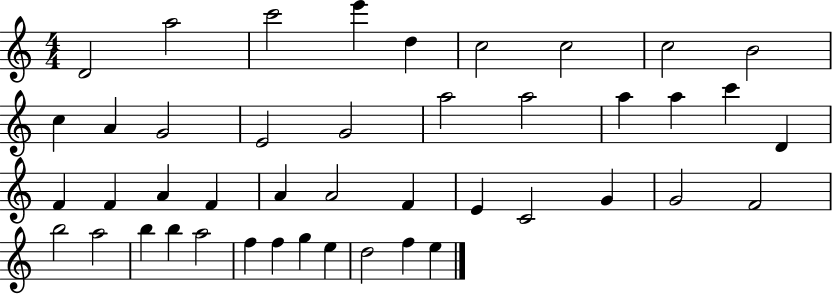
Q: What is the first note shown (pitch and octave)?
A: D4